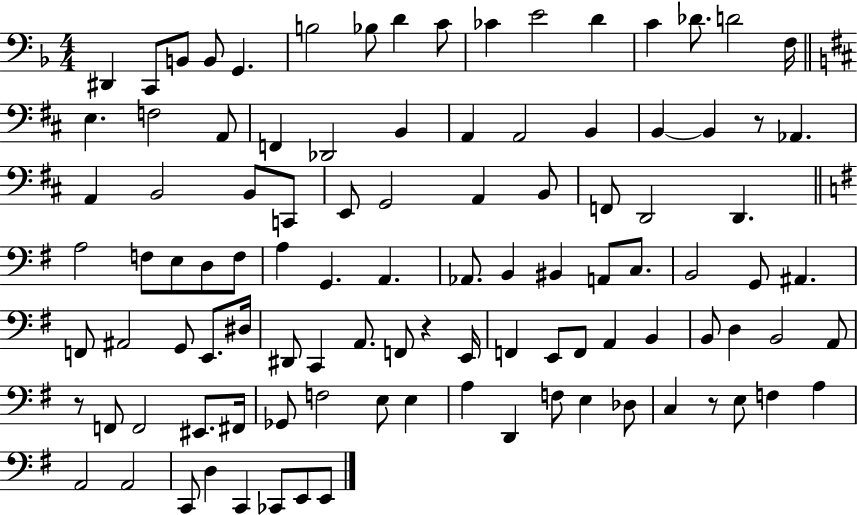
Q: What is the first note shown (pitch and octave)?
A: D#2